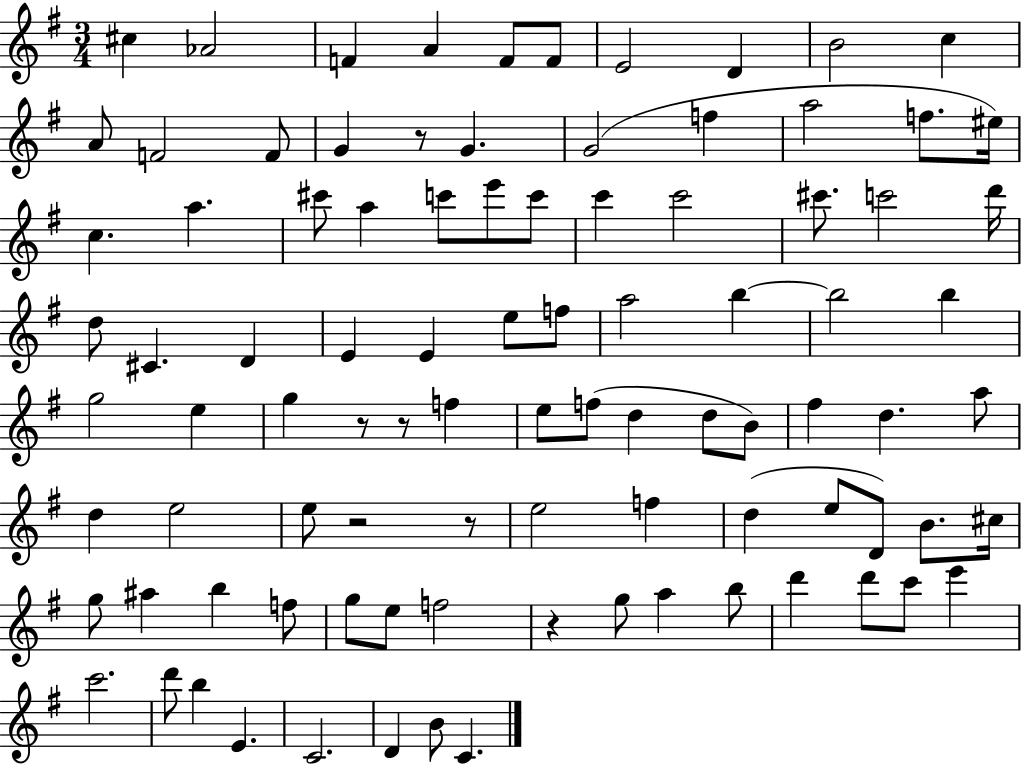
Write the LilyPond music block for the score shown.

{
  \clef treble
  \numericTimeSignature
  \time 3/4
  \key g \major
  cis''4 aes'2 | f'4 a'4 f'8 f'8 | e'2 d'4 | b'2 c''4 | \break a'8 f'2 f'8 | g'4 r8 g'4. | g'2( f''4 | a''2 f''8. eis''16) | \break c''4. a''4. | cis'''8 a''4 c'''8 e'''8 c'''8 | c'''4 c'''2 | cis'''8. c'''2 d'''16 | \break d''8 cis'4. d'4 | e'4 e'4 e''8 f''8 | a''2 b''4~ | b''2 b''4 | \break g''2 e''4 | g''4 r8 r8 f''4 | e''8 f''8( d''4 d''8 b'8) | fis''4 d''4. a''8 | \break d''4 e''2 | e''8 r2 r8 | e''2 f''4 | d''4( e''8 d'8) b'8. cis''16 | \break g''8 ais''4 b''4 f''8 | g''8 e''8 f''2 | r4 g''8 a''4 b''8 | d'''4 d'''8 c'''8 e'''4 | \break c'''2. | d'''8 b''4 e'4. | c'2. | d'4 b'8 c'4. | \break \bar "|."
}